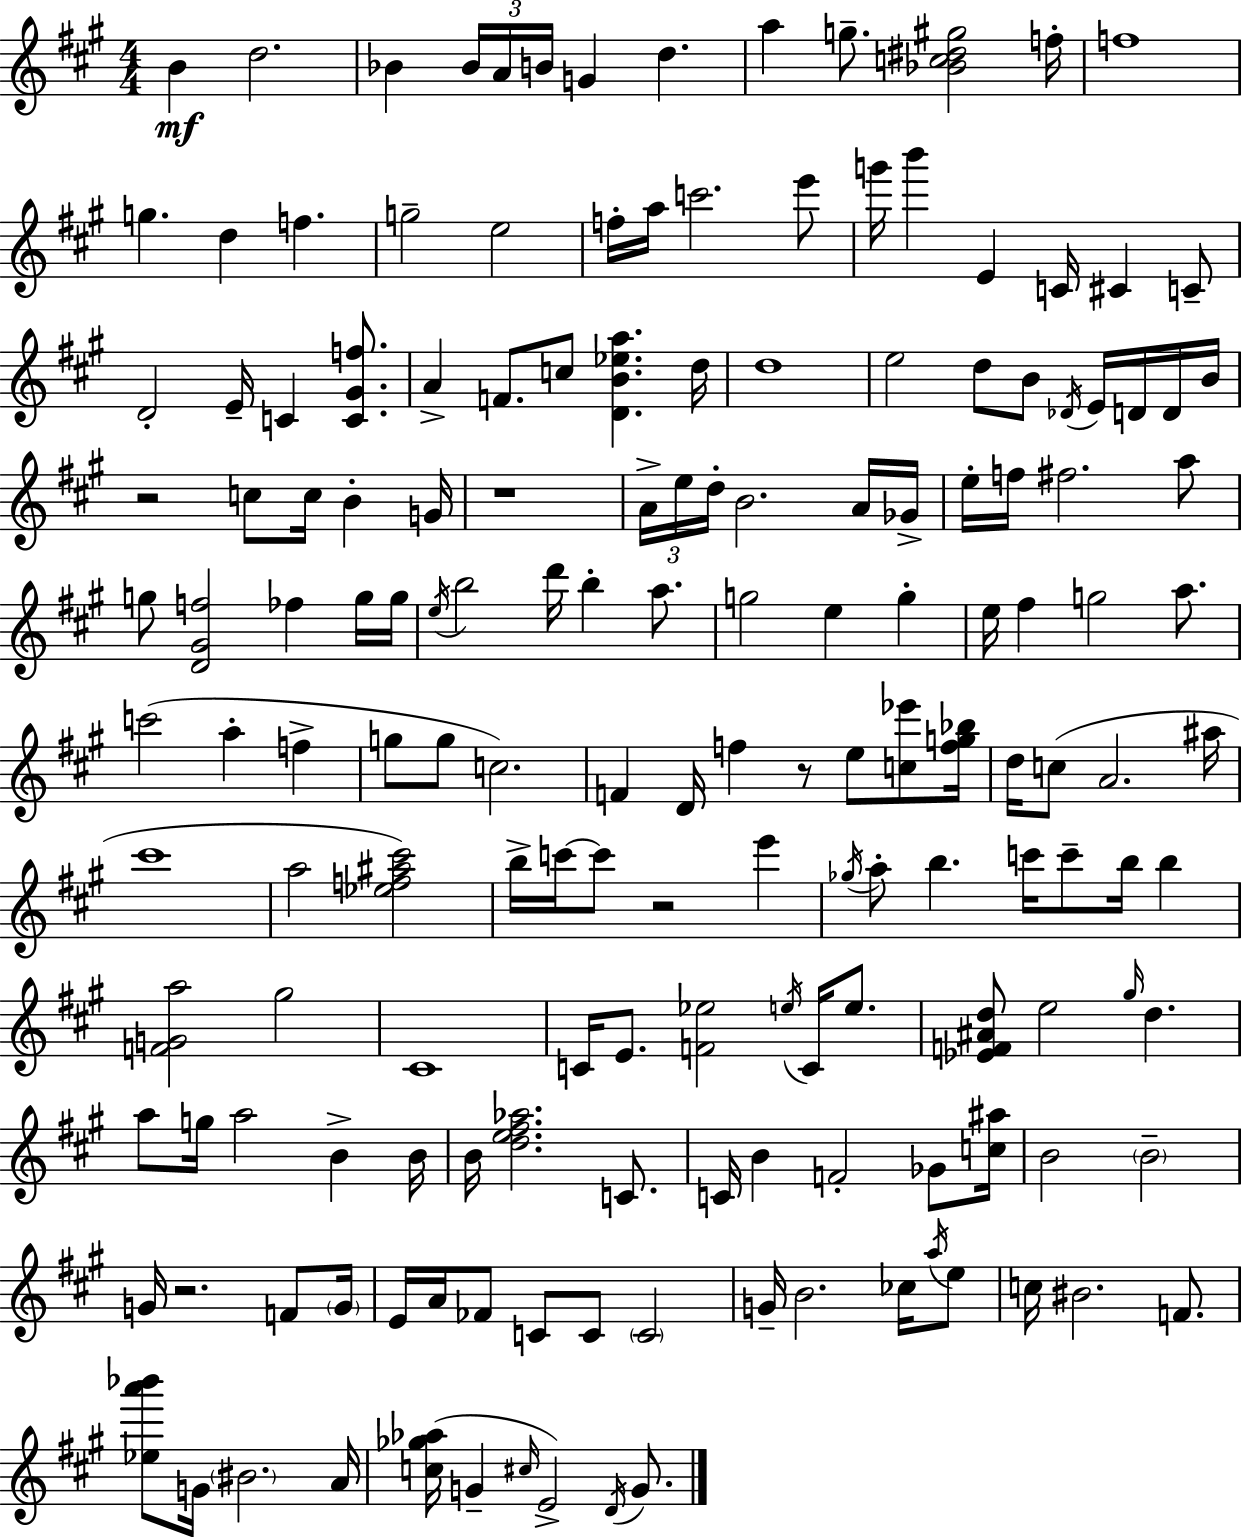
{
  \clef treble
  \numericTimeSignature
  \time 4/4
  \key a \major
  b'4\mf d''2. | bes'4 \tuplet 3/2 { bes'16 a'16 b'16 } g'4 d''4. | a''4 g''8.-- <bes' c'' dis'' gis''>2 f''16-. | f''1 | \break g''4. d''4 f''4. | g''2-- e''2 | f''16-. a''16 c'''2. e'''8 | g'''16 b'''4 e'4 c'16 cis'4 c'8-- | \break d'2-. e'16-- c'4 <c' gis' f''>8. | a'4-> f'8. c''8 <d' b' ees'' a''>4. d''16 | d''1 | e''2 d''8 b'8 \acciaccatura { des'16 } e'16 d'16 d'16 b'16 | \break r2 c''8 c''16 b'4-. g'16 | r1 | \tuplet 3/2 { a'16-> e''16 d''16-. } b'2. a'16 ges'16-> | e''16-. f''16 fis''2. a''8 | \break g''8 <d' gis' f''>2 fes''4 g''16 g''16 | \acciaccatura { e''16 } b''2 d'''16 b''4-. a''8. | g''2 e''4 g''4-. | e''16 fis''4 g''2 a''8. | \break c'''2( a''4-. f''4-> | g''8 g''8 c''2.) | f'4 d'16 f''4 r8 e''8 <c'' ees'''>8 <f'' g'' bes''>16 | d''16 c''8( a'2. ais''16 | \break cis'''1 | a''2 <ees'' f'' ais'' cis'''>2) | b''16-> c'''16~ c'''8 r2 e'''4 | \acciaccatura { ges''16 } a''8-. b''4. c'''16 c'''8-- b''16 b''4 | \break <f' g' a''>2 gis''2 | cis'1 | c'16 e'8. <f' ees''>2 \acciaccatura { e''16 } c'16 e''8. | <ees' f' ais' d''>8 e''2 \grace { gis''16 } d''4. | \break a''8 g''16 a''2 b'4-> b'16 | b'16 <d'' e'' fis'' aes''>2. c'8. | c'16 b'4 f'2-. ges'8 <c'' ais''>16 | b'2 \parenthesize b'2-- | \break g'16 r2. f'8 \parenthesize g'16 | e'16 a'16 fes'8 c'8 c'8 \parenthesize c'2 | g'16-- b'2. ces''16 \acciaccatura { a''16 } e''8 | c''16 bis'2. f'8. | \break <ees'' a''' bes'''>8 g'16 \parenthesize bis'2. a'16 | <c'' ges'' aes''>16( g'4-- \grace { cis''16 } e'2->) \acciaccatura { d'16 } g'8. | \bar "|."
}